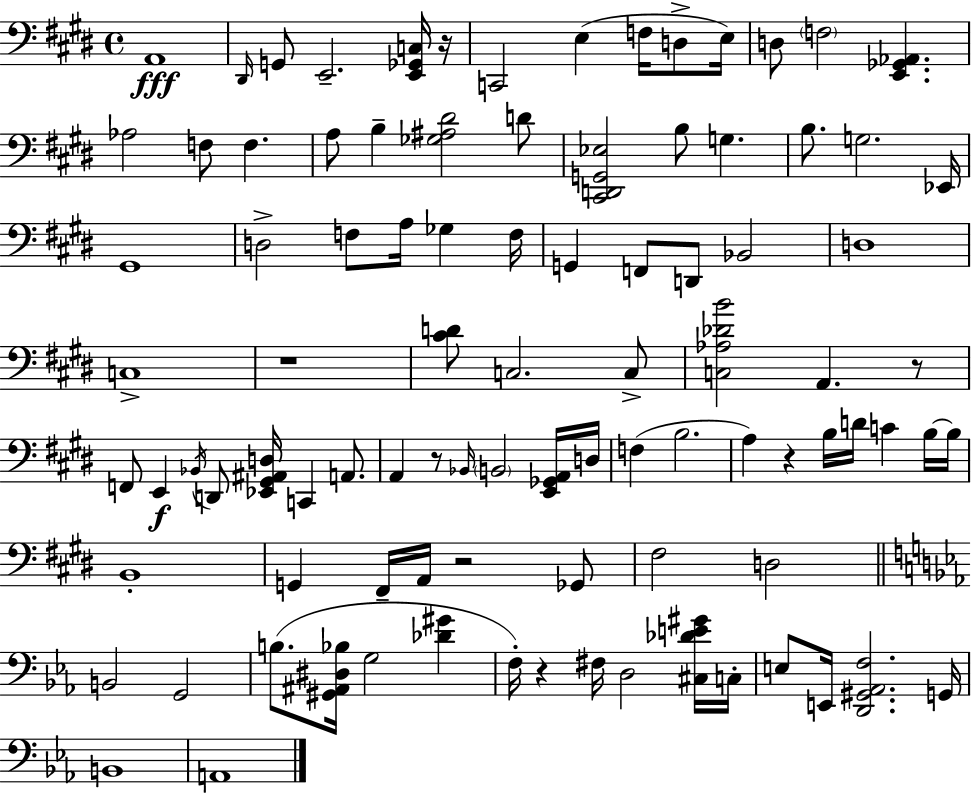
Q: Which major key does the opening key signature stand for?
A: E major